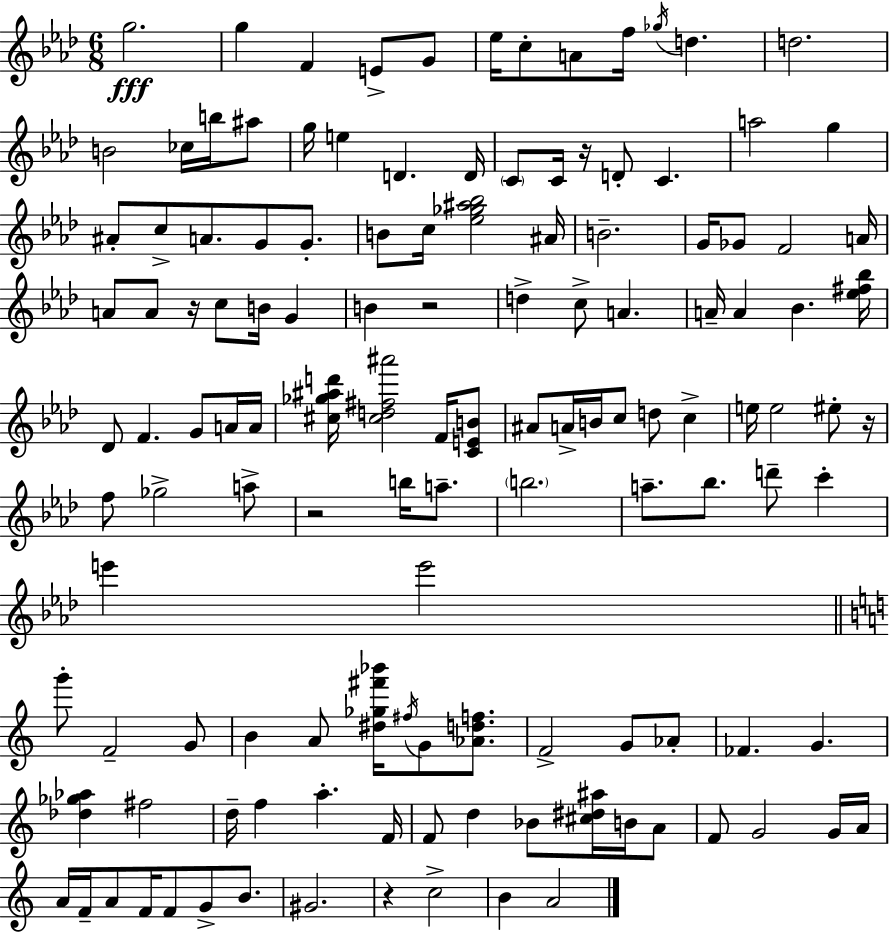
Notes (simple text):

G5/h. G5/q F4/q E4/e G4/e Eb5/s C5/e A4/e F5/s {Gb5/s} D5/q. D5/h. B4/h Cb5/s B5/s A#5/e G5/s E5/q D4/q. D4/s C4/e C4/s R/s D4/e C4/q. A5/h G5/q A#4/e C5/e A4/e. G4/e G4/e. B4/e C5/s [Eb5,Gb5,A#5,Bb5]/h A#4/s B4/h. G4/s Gb4/e F4/h A4/s A4/e A4/e R/s C5/e B4/s G4/q B4/q R/h D5/q C5/e A4/q. A4/s A4/q Bb4/q. [Eb5,F#5,Bb5]/s Db4/e F4/q. G4/e A4/s A4/s [C#5,Gb5,A#5,D6]/s [C#5,D5,F#5,A#6]/h F4/s [C4,E4,B4]/e A#4/e A4/s B4/s C5/e D5/e C5/q E5/s E5/h E#5/e R/s F5/e Gb5/h A5/e R/h B5/s A5/e. B5/h. A5/e. Bb5/e. D6/e C6/q E6/q E6/h G6/e F4/h G4/e B4/q A4/e [D#5,Gb5,F#6,Bb6]/s {F#5/s} G4/e [Ab4,D5,F5]/e. F4/h G4/e Ab4/e Fb4/q. G4/q. [Db5,Gb5,Ab5]/q F#5/h D5/s F5/q A5/q. F4/s F4/e D5/q Bb4/e [C#5,D#5,A#5]/s B4/s A4/e F4/e G4/h G4/s A4/s A4/s F4/s A4/e F4/s F4/e G4/e B4/e. G#4/h. R/q C5/h B4/q A4/h